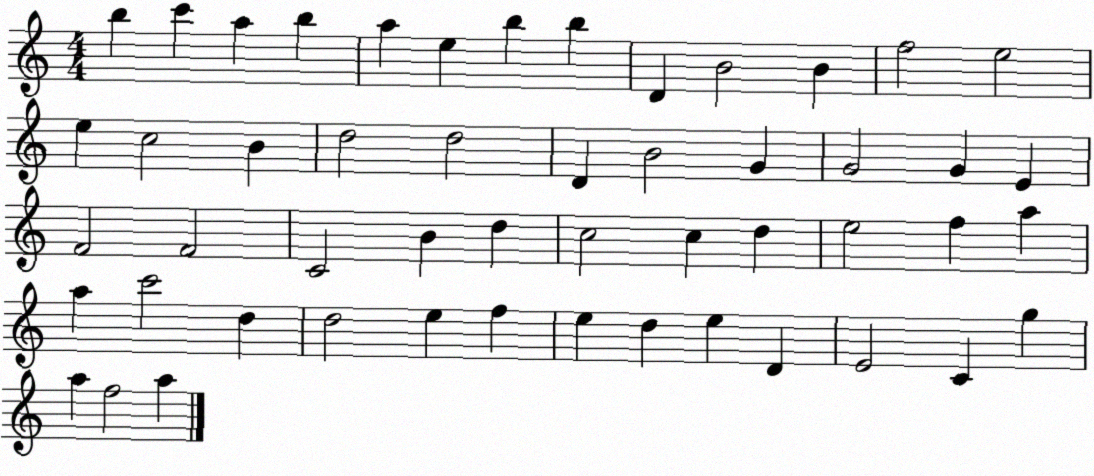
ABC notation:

X:1
T:
M:4/4
L:1/8
K:C
b2 c'2 a2 b2 | a2 e2 b2 b2 | D2 B4 B2 | f4 e4 |
e2 c4 B2 | d4 d4 | D2 B4 G2 | G4 G2 E2 |
F4 F4 | C4 B2 d2 | c4 c2 d2 | e4 f2 a2 |
a2 c'4 d2 | d4 e2 f2 | e2 d2 e2 D2 | E4 C2 g2 |
a2 f4 a2 |]